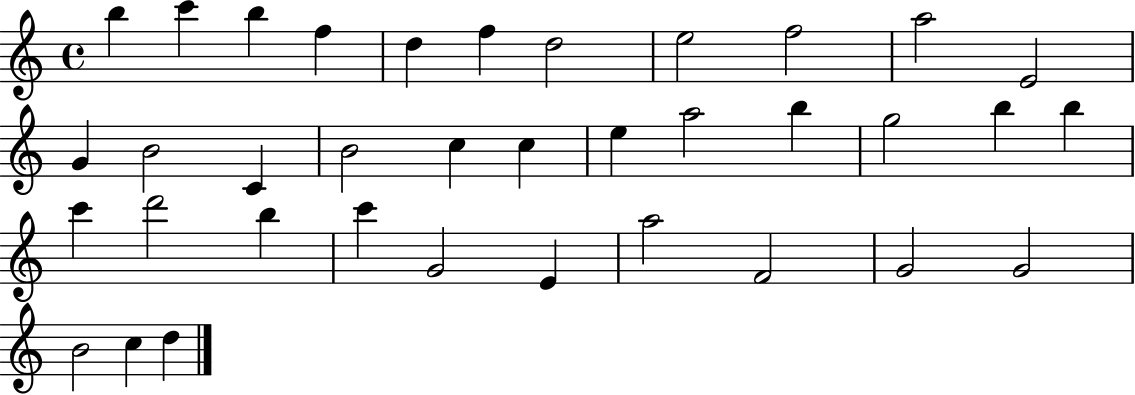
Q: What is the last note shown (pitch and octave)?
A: D5